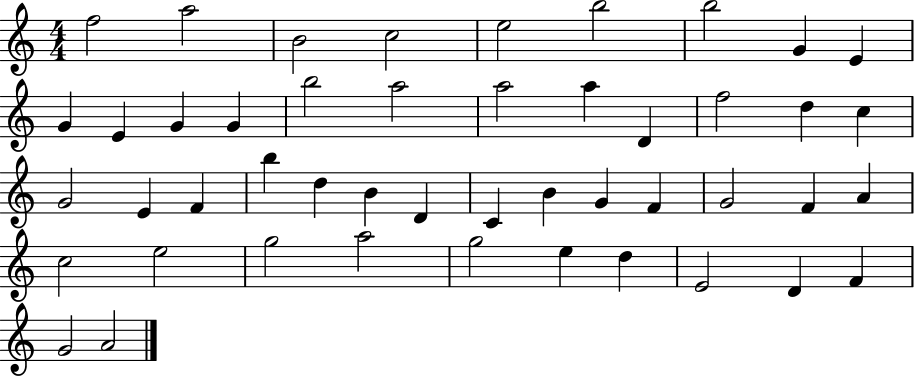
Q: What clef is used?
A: treble